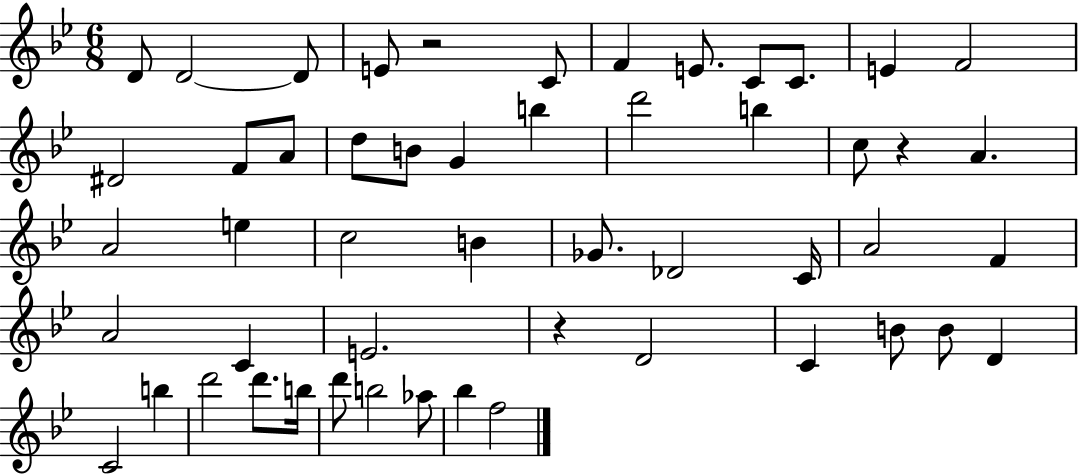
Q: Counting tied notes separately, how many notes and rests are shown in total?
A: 52